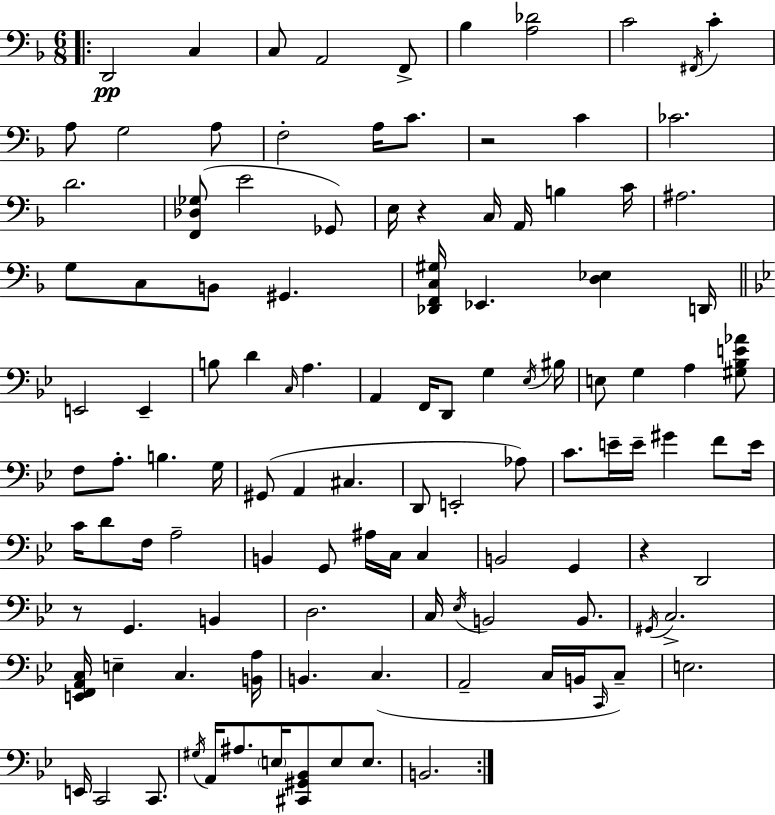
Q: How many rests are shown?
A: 4